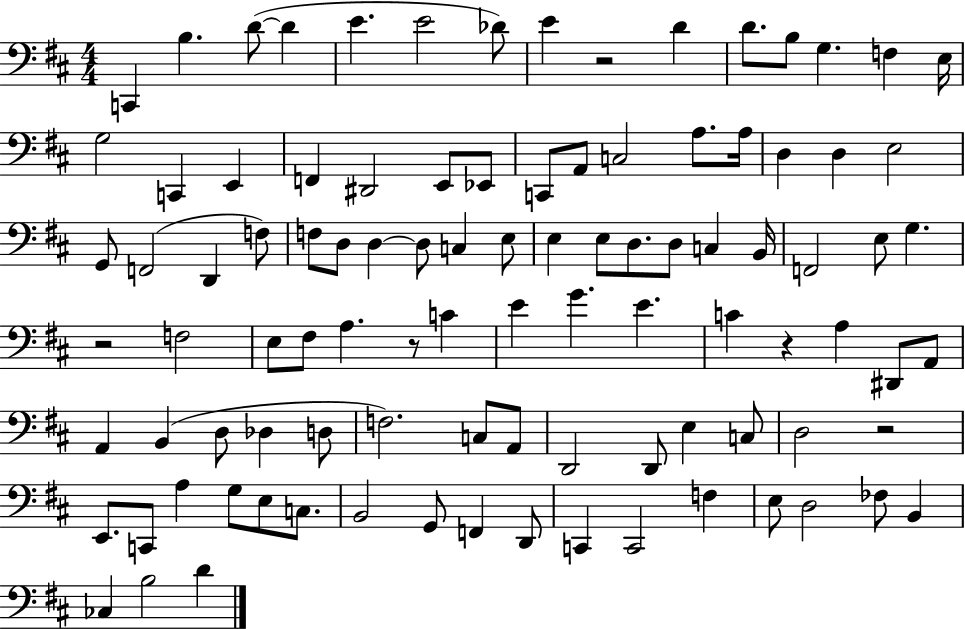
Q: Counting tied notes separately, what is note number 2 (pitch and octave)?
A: B3